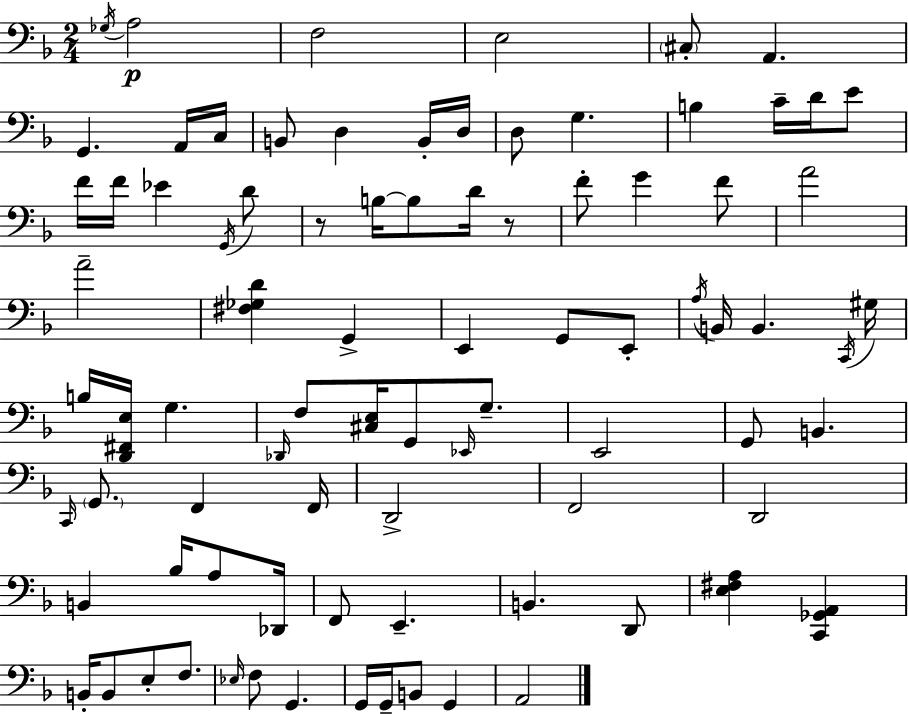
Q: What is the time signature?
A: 2/4